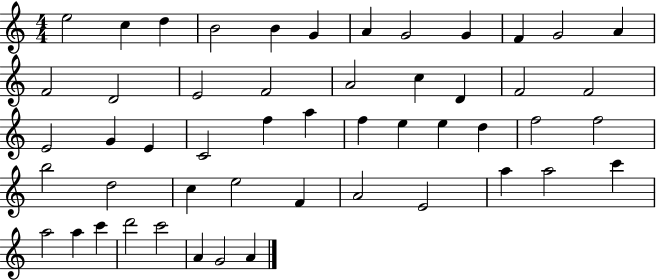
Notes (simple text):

E5/h C5/q D5/q B4/h B4/q G4/q A4/q G4/h G4/q F4/q G4/h A4/q F4/h D4/h E4/h F4/h A4/h C5/q D4/q F4/h F4/h E4/h G4/q E4/q C4/h F5/q A5/q F5/q E5/q E5/q D5/q F5/h F5/h B5/h D5/h C5/q E5/h F4/q A4/h E4/h A5/q A5/h C6/q A5/h A5/q C6/q D6/h C6/h A4/q G4/h A4/q